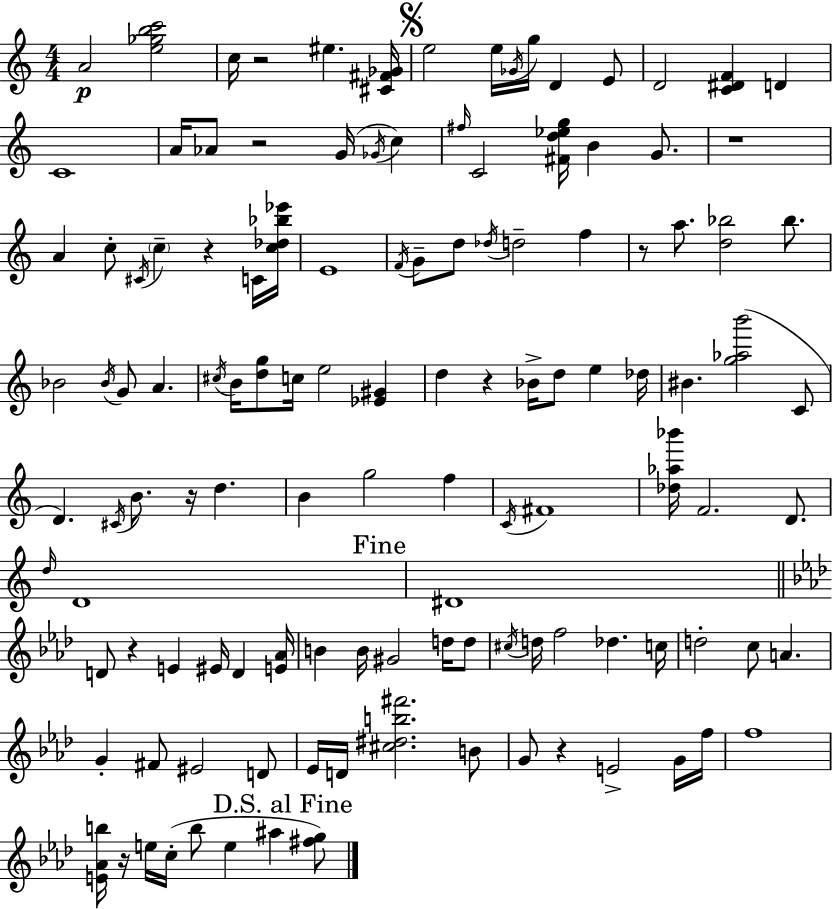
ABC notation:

X:1
T:
M:4/4
L:1/8
K:C
!p!A4 [e_gbc']4 | c/2 z4 ^e3 [^C^F_G]/2 !segno!| e4 e/2 {/_G/2} =g/2 D2 E | D4 [C^DF]2 =D2 |
C8 | A/2 _A z4 (G/2 {/_G/2} c2) | {^f/2} C4 [^Fd_eg]/2 B2 G3/2 | z8 |
A2 .c {/^C/2} !tenuto!=c2 z2 =C/2 [=c_d_b_e']/2 | E8 | {/F/2} !tenuto!G d {/_d/2} !tenuto!=d4 f2 | z a3/2 [d_b]4 _b3/2 |
_B4 {/_B/2} G A3 | {/^c/2} B/2 [dg] =c/2 e4 [_E^G]2 | d2 z2 !accent!_B/2 d e2 _d/2 | ^B3 ([g_a=b']4 C |
D3) {/^C/2} B3/2 z/2 d3 | B2 g4 f2 | {/C/2} ^F8 | [_d_a_b']/2 F6 =D3/2 |
{d/2} D8 "^Fine"| ^D8 ||
K:Fm
=D z2 =E2 ^E/2 =D2 [=EA]/2 | =B2 =B/2 ^G4 =d/2 =d | {/^c/2} =d/2 f4 _d3 =c/2 | .=d4 c =A3 |
.G2 ^F ^E4 =D | E/2 =D/2 [^c^d=b^f']6 =B | G z2 !accent!=E4 G/2 f/2 | f8 |
[=EA=b]/2 z/2 =e/2 (.c/2 =b =e2 ^a2 [^fg]) "^D.S. al Fine"|]